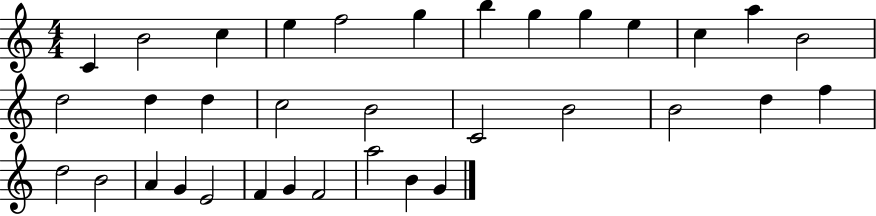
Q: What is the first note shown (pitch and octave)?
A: C4